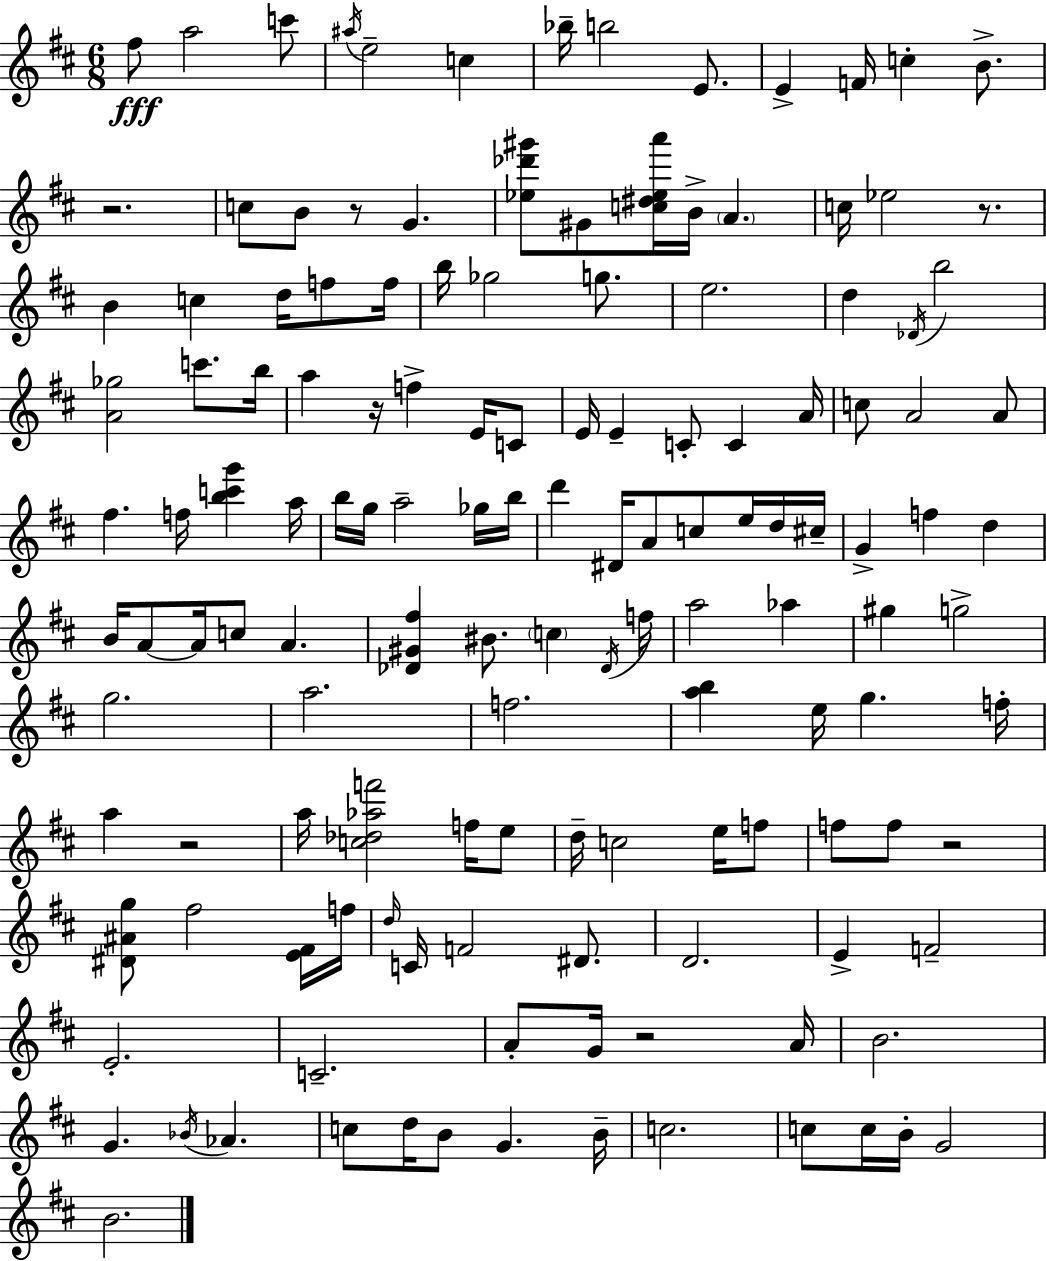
F#5/e A5/h C6/e {A#5/s} E5/h C5/q Bb5/s B5/h E4/e. E4/q F4/s C5/q B4/e. R/h. C5/e B4/e R/e G4/q. [Eb5,Db6,G#6]/e G#4/e [C5,D#5,Eb5,A6]/s B4/s A4/q. C5/s Eb5/h R/e. B4/q C5/q D5/s F5/e F5/s B5/s Gb5/h G5/e. E5/h. D5/q {Db4/s} B5/h [A4,Gb5]/h C6/e. B5/s A5/q R/s F5/q E4/s C4/e E4/s E4/q C4/e C4/q A4/s C5/e A4/h A4/e F#5/q. F5/s [B5,C6,G6]/q A5/s B5/s G5/s A5/h Gb5/s B5/s D6/q D#4/s A4/e C5/e E5/s D5/s C#5/s G4/q F5/q D5/q B4/s A4/e A4/s C5/e A4/q. [Db4,G#4,F#5]/q B#4/e. C5/q {Db4/s} F5/s A5/h Ab5/q G#5/q G5/h G5/h. A5/h. F5/h. [A5,B5]/q E5/s G5/q. F5/s A5/q R/h A5/s [C5,Db5,Ab5,F6]/h F5/s E5/e D5/s C5/h E5/s F5/e F5/e F5/e R/h [D#4,A#4,G5]/e F#5/h [E4,F#4]/s F5/s {D5/s} C4/s F4/h D#4/e. D4/h. E4/q F4/h E4/h. C4/h. A4/e G4/s R/h A4/s B4/h. G4/q. {Bb4/s} Ab4/q. C5/e D5/s B4/e G4/q. B4/s C5/h. C5/e C5/s B4/s G4/h B4/h.